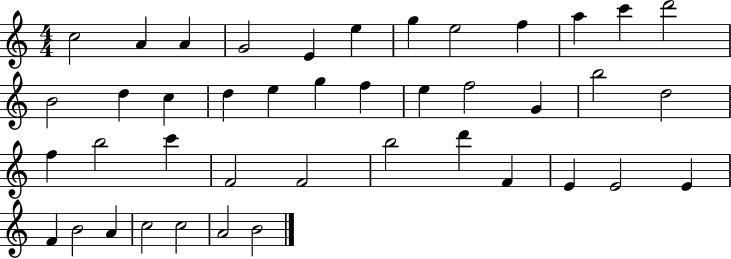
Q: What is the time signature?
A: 4/4